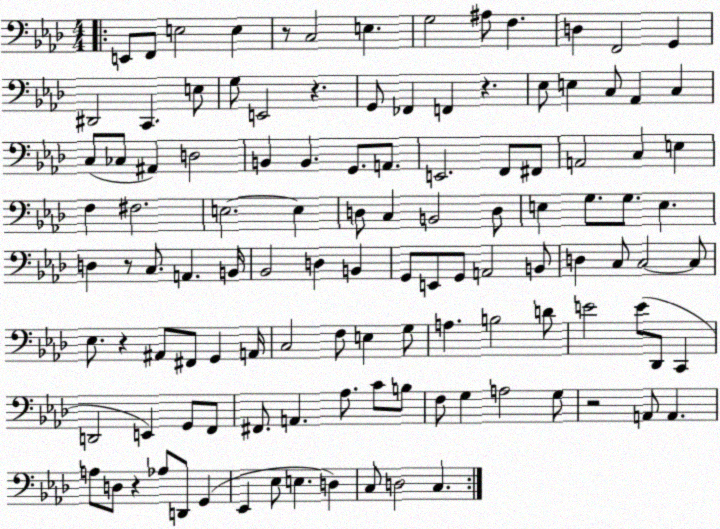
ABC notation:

X:1
T:
M:4/4
L:1/8
K:Ab clef=bass
|: =E,, F,, =E,4 =E,2 | z C,4 =E,3 | G,4 ^A, F,3 | =D,2 F,,4 G,,2 |
^D,,4 C,,3 =E, | G, =E,,4 z3 | G,, _F,,2 =F,,2 z3 | E, =E,2 C, A,,2 C,2 |
(C, _C, ^A,,2) =D,4 | =B,,2 =B,,3 G,,3/2 =A,,3/2 | =E,,6 F,, ^F,, | =A,,4 C,2 =E,2 |
F,2 ^F,6 | =E,6- =E,2 | =D, C,2 =B,,4 =D, | =E,2 G,3/2 G,3/2 =E,3 |
=D,2 z C,3/2 =A,,3 =B,,/2 | B,,4 =D,2 =B,,2 | G,, =E,, G,, =A,,4 =B,, | =D,2 C, C,4- C, |
E,3/2 z2 ^A,, ^F,, G,,2 =A,,/2 | C,4 F, =E,2 G, | =A,3 =B,4 =D | =E4 (=E D,, C,,2 |
=D,,4 =E,,2) G,, F,, | ^F,,3/2 =A,,3 _A,3/2 C =B, | F, G,2 =A,4 G, | z4 =A,, =A,,3 |
=A, =D, z2 _A, =D,, (G,,2 | E,,2 E, =E,3 =D,2) | C, =D,4 C,3 :|